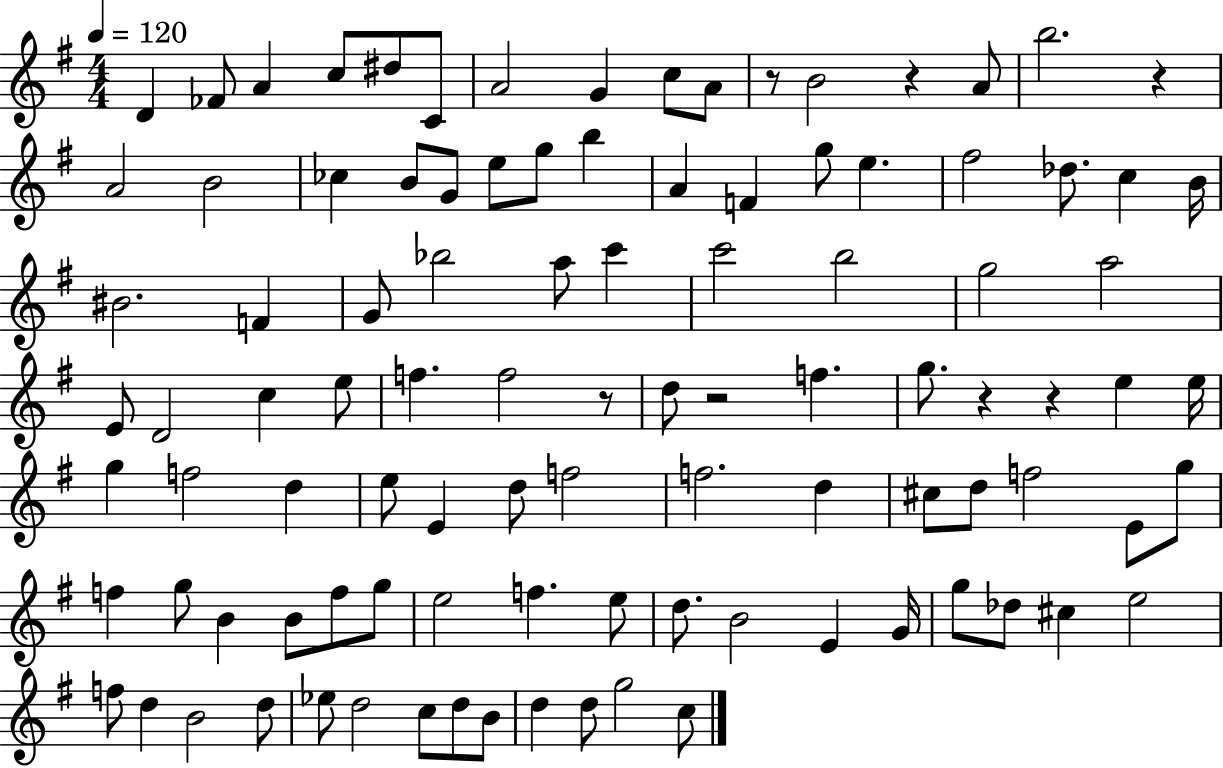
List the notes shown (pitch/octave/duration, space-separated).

D4/q Fb4/e A4/q C5/e D#5/e C4/e A4/h G4/q C5/e A4/e R/e B4/h R/q A4/e B5/h. R/q A4/h B4/h Cb5/q B4/e G4/e E5/e G5/e B5/q A4/q F4/q G5/e E5/q. F#5/h Db5/e. C5/q B4/s B#4/h. F4/q G4/e Bb5/h A5/e C6/q C6/h B5/h G5/h A5/h E4/e D4/h C5/q E5/e F5/q. F5/h R/e D5/e R/h F5/q. G5/e. R/q R/q E5/q E5/s G5/q F5/h D5/q E5/e E4/q D5/e F5/h F5/h. D5/q C#5/e D5/e F5/h E4/e G5/e F5/q G5/e B4/q B4/e F5/e G5/e E5/h F5/q. E5/e D5/e. B4/h E4/q G4/s G5/e Db5/e C#5/q E5/h F5/e D5/q B4/h D5/e Eb5/e D5/h C5/e D5/e B4/e D5/q D5/e G5/h C5/e